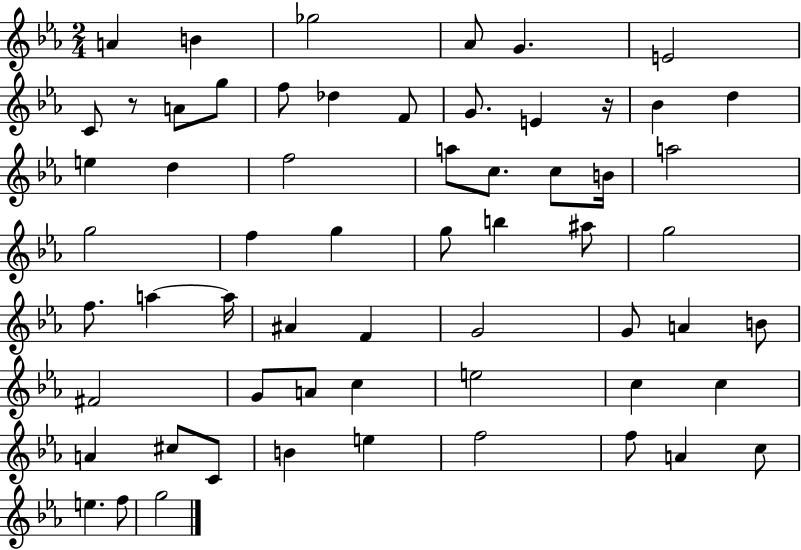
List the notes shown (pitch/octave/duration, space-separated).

A4/q B4/q Gb5/h Ab4/e G4/q. E4/h C4/e R/e A4/e G5/e F5/e Db5/q F4/e G4/e. E4/q R/s Bb4/q D5/q E5/q D5/q F5/h A5/e C5/e. C5/e B4/s A5/h G5/h F5/q G5/q G5/e B5/q A#5/e G5/h F5/e. A5/q A5/s A#4/q F4/q G4/h G4/e A4/q B4/e F#4/h G4/e A4/e C5/q E5/h C5/q C5/q A4/q C#5/e C4/e B4/q E5/q F5/h F5/e A4/q C5/e E5/q. F5/e G5/h